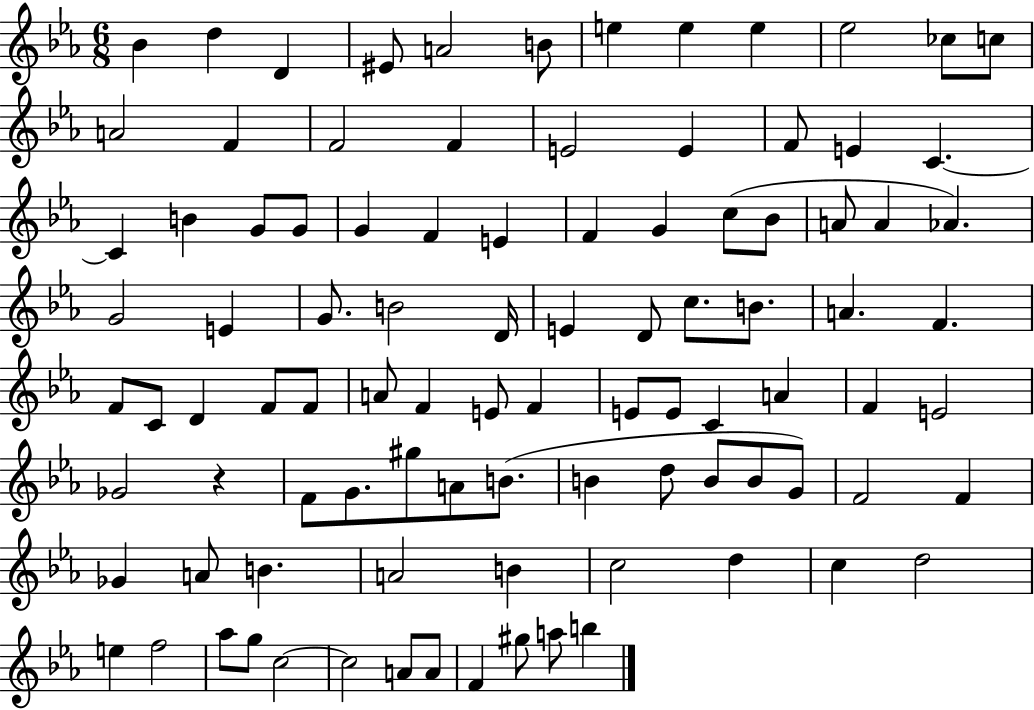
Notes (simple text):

Bb4/q D5/q D4/q E#4/e A4/h B4/e E5/q E5/q E5/q Eb5/h Cb5/e C5/e A4/h F4/q F4/h F4/q E4/h E4/q F4/e E4/q C4/q. C4/q B4/q G4/e G4/e G4/q F4/q E4/q F4/q G4/q C5/e Bb4/e A4/e A4/q Ab4/q. G4/h E4/q G4/e. B4/h D4/s E4/q D4/e C5/e. B4/e. A4/q. F4/q. F4/e C4/e D4/q F4/e F4/e A4/e F4/q E4/e F4/q E4/e E4/e C4/q A4/q F4/q E4/h Gb4/h R/q F4/e G4/e. G#5/e A4/e B4/e. B4/q D5/e B4/e B4/e G4/e F4/h F4/q Gb4/q A4/e B4/q. A4/h B4/q C5/h D5/q C5/q D5/h E5/q F5/h Ab5/e G5/e C5/h C5/h A4/e A4/e F4/q G#5/e A5/e B5/q